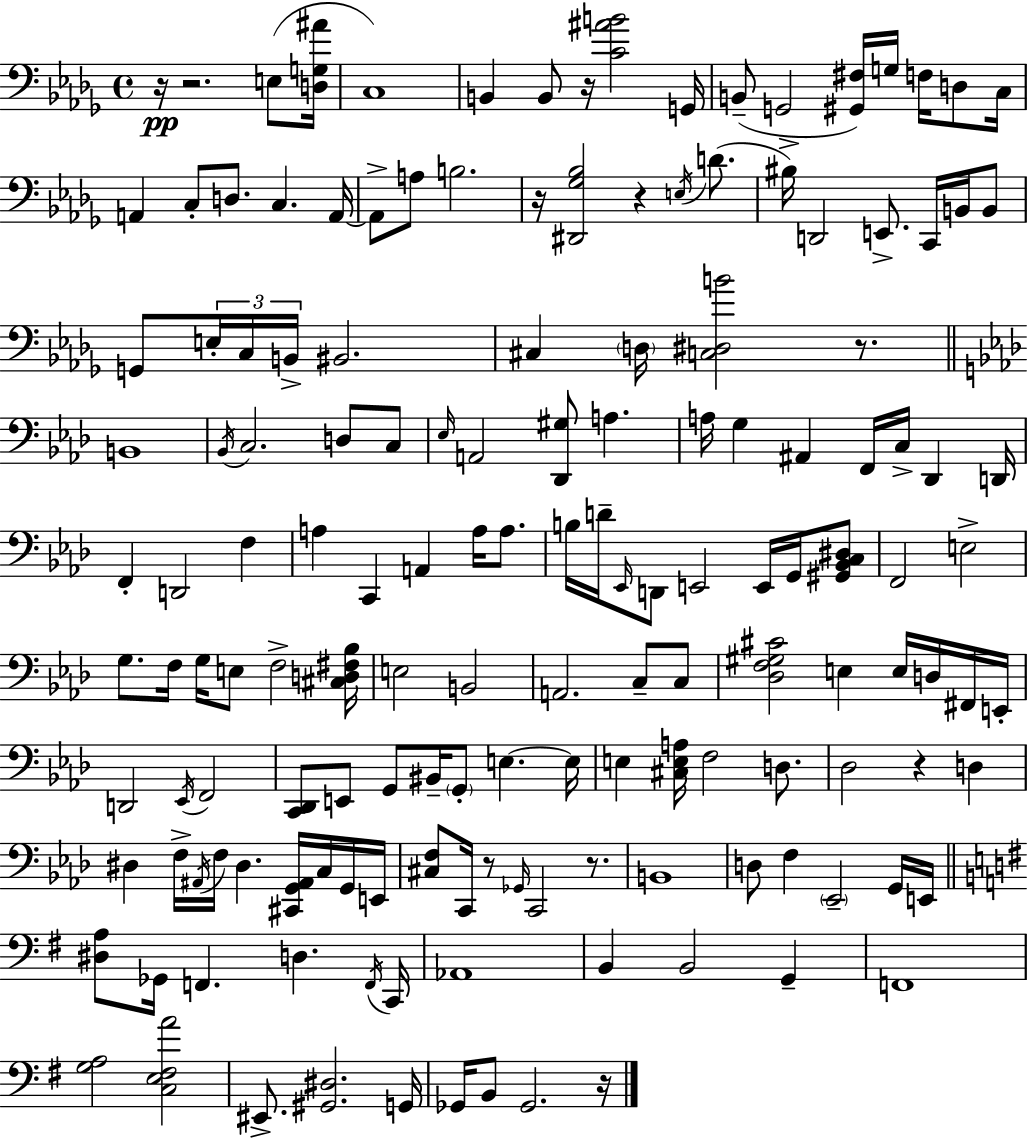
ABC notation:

X:1
T:
M:C
L:1/8
K:Bbm clef=bass
!pp!z/2 z6 (=E, [=D,=G,^A]/2 | C,8) | =B,,2 =B,, z/2 [C^A=B]4 =G,,/2 | (!tenuto!=B,, =G,,4 [^G,,^F,]/2) =G,/2 =F,/2 =D, C,/2 |
=A,,2 .C, =D,3/2 C,3 =A,,/2- | !accent!=A,, =A, =B,6 | z/2 [^D,,G,B,]4 z2 {/=E,/2} (=D3/2 | !accent!^B,/2) =D,,4 !accent!=E,,3/2 C,,/2 =B,,/2 =B,, |
=G,, (3.=E,/2 C,/2 !accent!=B,,/2 ^B,,6 | ^C,2 =D,/2 [=C,^D,=B]4 z3/2 ||
K:Ab clef=bass
=B,,8 | {/B,,/2} C,6 =D, C, | {E,/2} =A,,4 [D,,^G,] =A,3 | =A,/2 G,2 ^A,,2 F,,/2 !accent!C,/2 D,,2 =D,,/2 |
.F,,2 =D,,4 F,2 | =A,2 C,,2 =A,,2 =A,/2 =A,3/2 | =B,/2 !tenuto!=D/2 {E,,/2} =D,, =E,,4 =E,,/2 G,,/2 [^G,,_B,,C,^D,] | F,,4 !accent!=E,4 |
G,3/2 F,/2 G,/2 =E, !accent!F,4 [^C,=D,^F,B,]/2 | =E,4 =B,,4 | =A,,6 !tenuto!C, C, | [D,F,^G,^C]4 =E,2 =E,/2 =D,/2 ^F,,/2 .=E,,/2 |
=D,,4 {/E,,/2} F,,4 | [C,,D,,] =E,, G,, !tenuto!^B,,/2 .G,, =E,3- =E,/2 | =E,2 [^C,=E,=A,]/2 F,4 =D,3/2 | D,4 z2 =D,2 |
^D,2 !accent!F,/2 {/^A,,/2} F,/2 ^D,3 [^C,,G,,^A,,]/2 =C,/2 G,,/2 =E,,/2 | [^C,F,] =C,,/2 z {_G,,/2} =C,,4 z3/2 | =B,,8 | =D, F,2 !tenuto!E,,4 G,,/2 =E,,/2 ||
K:G clef=bass
[^D,A,] _G,,/2 =F,,3 =D,3 {/=F,,/2} C,,/2 | _A,,8 | B,,2 B,,4 !tenuto!G,,2 | =F,,8 |
[G,A,]4 [C,E,F,A]4 | !accent!^E,,3/2 [^G,,^D,]6 =G,,/2 | _G,,/2 B,, _G,,6 z/2 |]